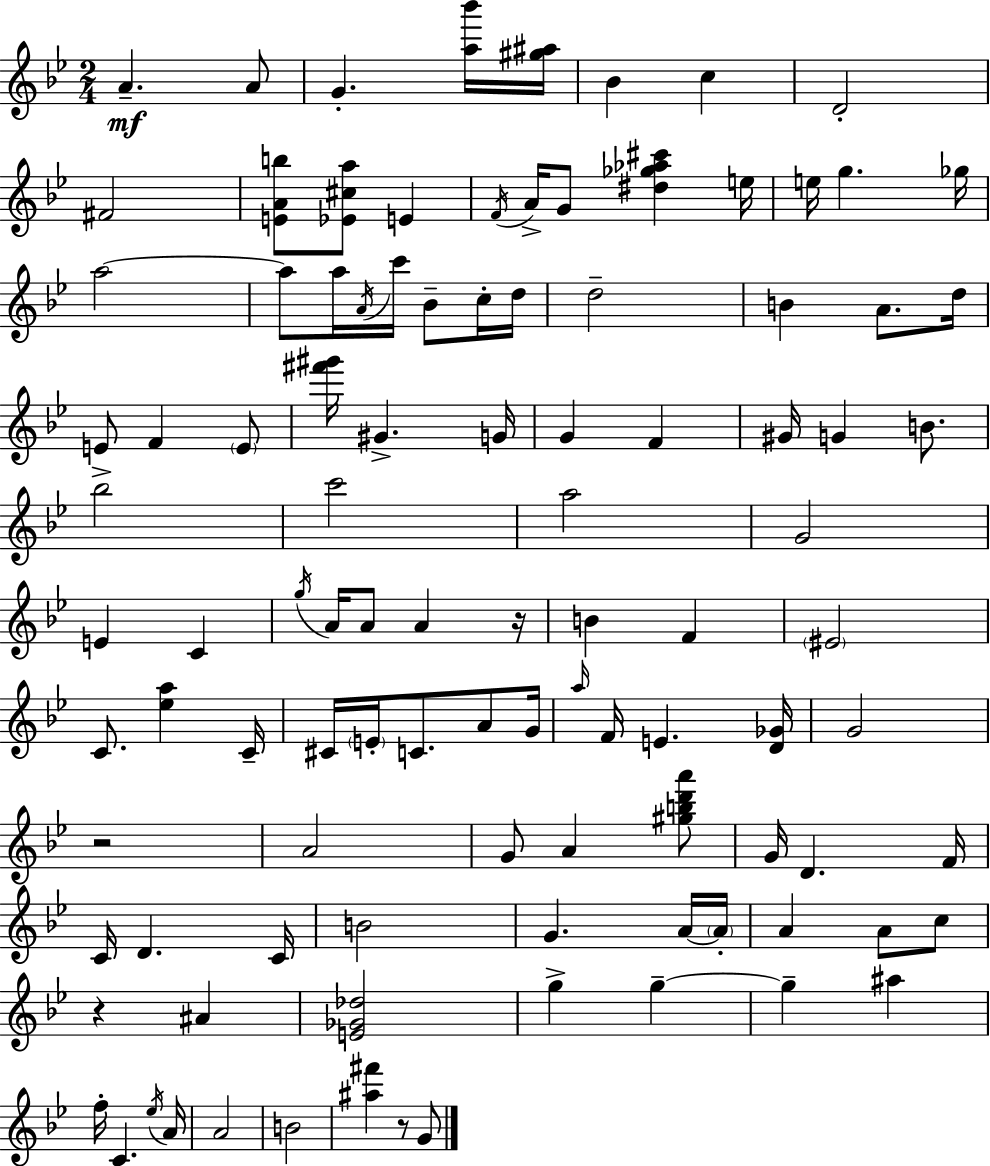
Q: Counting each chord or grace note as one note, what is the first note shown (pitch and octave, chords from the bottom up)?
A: A4